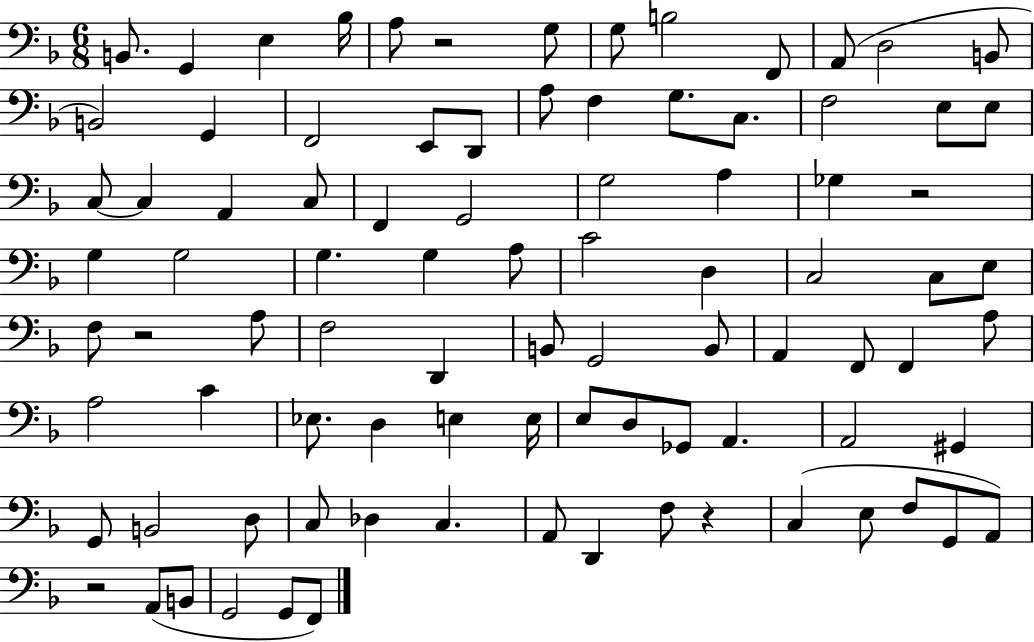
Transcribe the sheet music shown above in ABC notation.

X:1
T:
M:6/8
L:1/8
K:F clef=bass
=B,,3/2 G,,2 E,2 _B,/2 | A, z4 G, | G, =B,4 F,, | (A,, D,4 =B,, |
=B,,4) G,,2 | F,,4 E,, D,, | A, F,2 G,3/2 C,3/2 | F,4 E, E, |
C,- C,2 A,,2 C, | F,,2 G,,4 | G,4 A,2 | _G,2 z4 |
G,2 G,4 | G,3 G,2 A, | C4 D,2 | C,4 C, E, |
F, z4 A, | F,4 D,,2 | =B,, G,,4 =B,, | A,,2 F,, F,,2 A, |
A,4 C2 | _E,3/2 D,2 =E,2 =E,/2 | E, D, _G,, A,,3 | A,,4 ^G,,2 |
G,, =B,,4 D, | C, _D,2 C,3 | A,, D,,2 F, z2 | (C,2 E, F, G,, A,,) |
z4 (A,, =B,, | G,,4 G,, F,,) |]